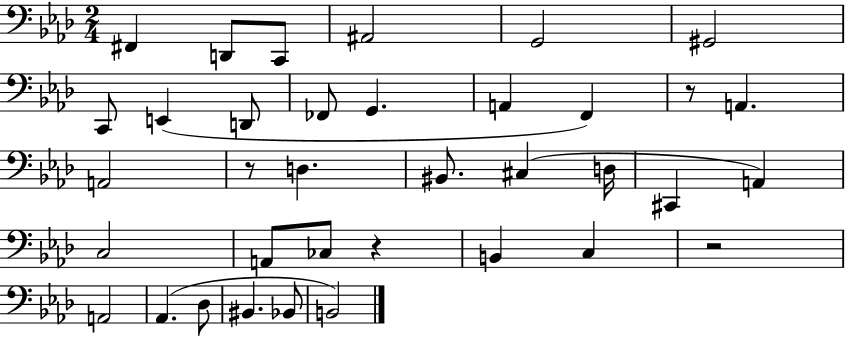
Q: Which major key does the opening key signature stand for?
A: Ab major